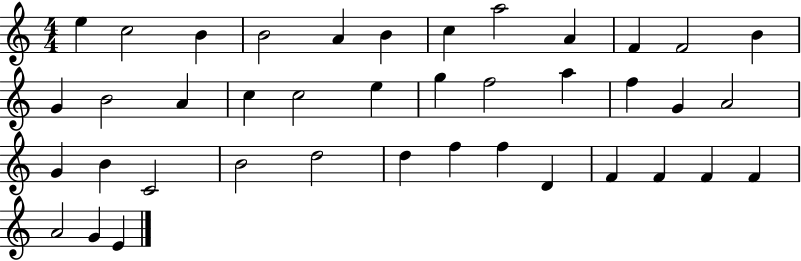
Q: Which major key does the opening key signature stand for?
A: C major